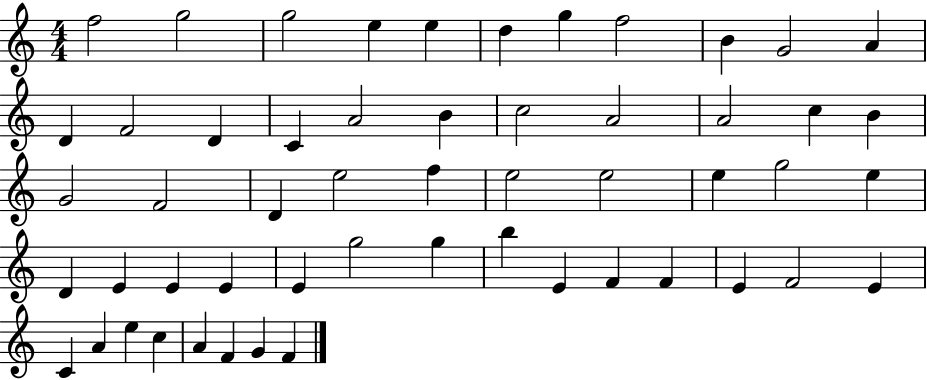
X:1
T:
M:4/4
L:1/8
K:C
f4 g4 | g4 e2 e2 | d2 g2 f4 | B2 G4 A2 |
D2 F4 D2 | C2 A4 B2 | c4 A4 | A4 c2 B2 |
G4 F4 | D2 e4 f2 | e4 e4 | e2 g4 e2 |
D2 E2 E2 E2 | E2 g4 g2 | b2 E2 F2 F2 | E2 F4 E2 |
C2 A2 e2 c2 | A2 F2 G2 F2 |]